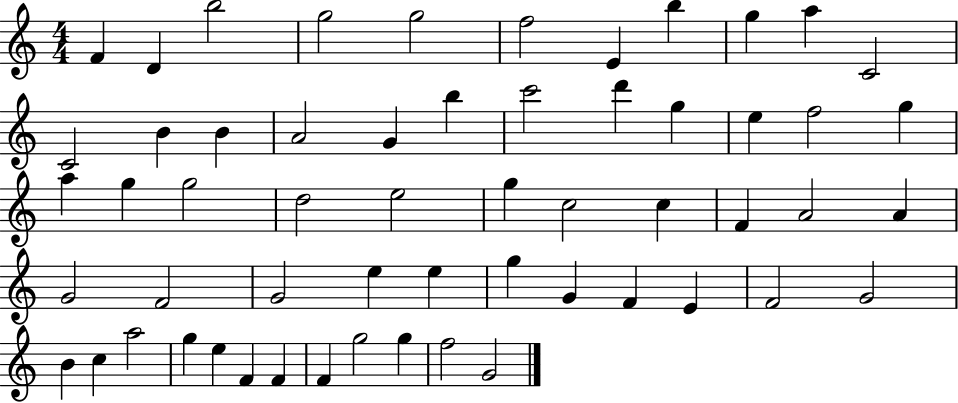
F4/q D4/q B5/h G5/h G5/h F5/h E4/q B5/q G5/q A5/q C4/h C4/h B4/q B4/q A4/h G4/q B5/q C6/h D6/q G5/q E5/q F5/h G5/q A5/q G5/q G5/h D5/h E5/h G5/q C5/h C5/q F4/q A4/h A4/q G4/h F4/h G4/h E5/q E5/q G5/q G4/q F4/q E4/q F4/h G4/h B4/q C5/q A5/h G5/q E5/q F4/q F4/q F4/q G5/h G5/q F5/h G4/h